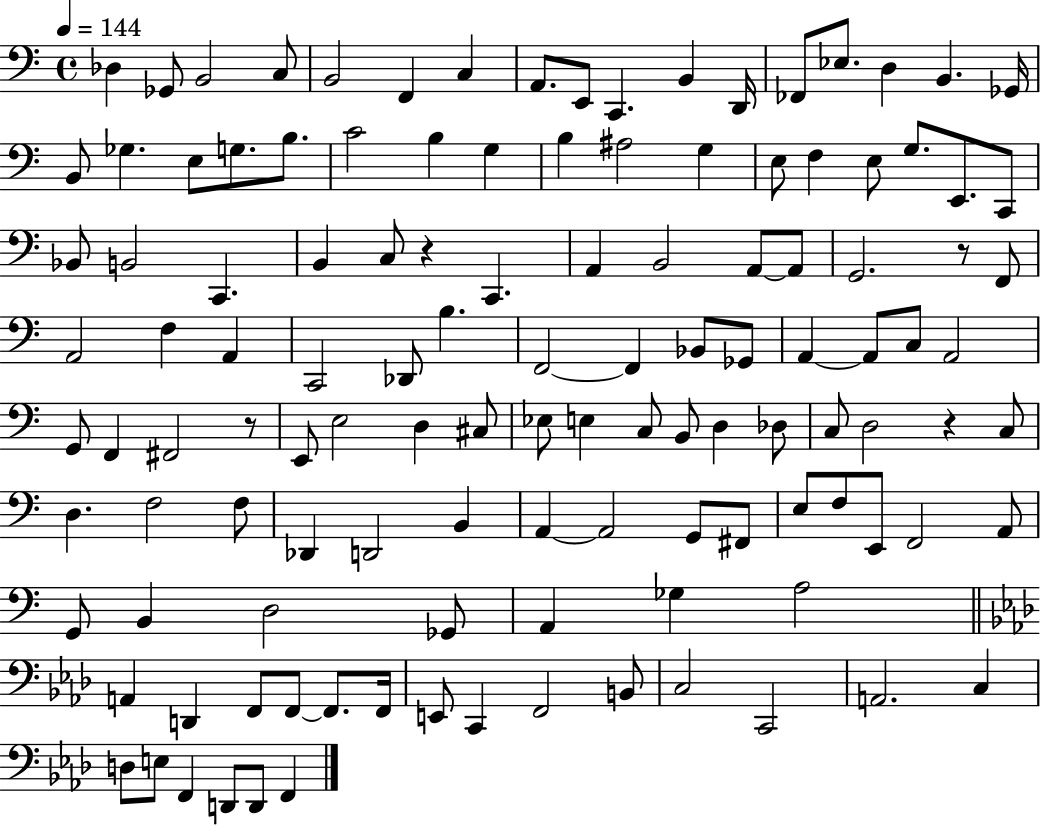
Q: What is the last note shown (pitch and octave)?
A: F2